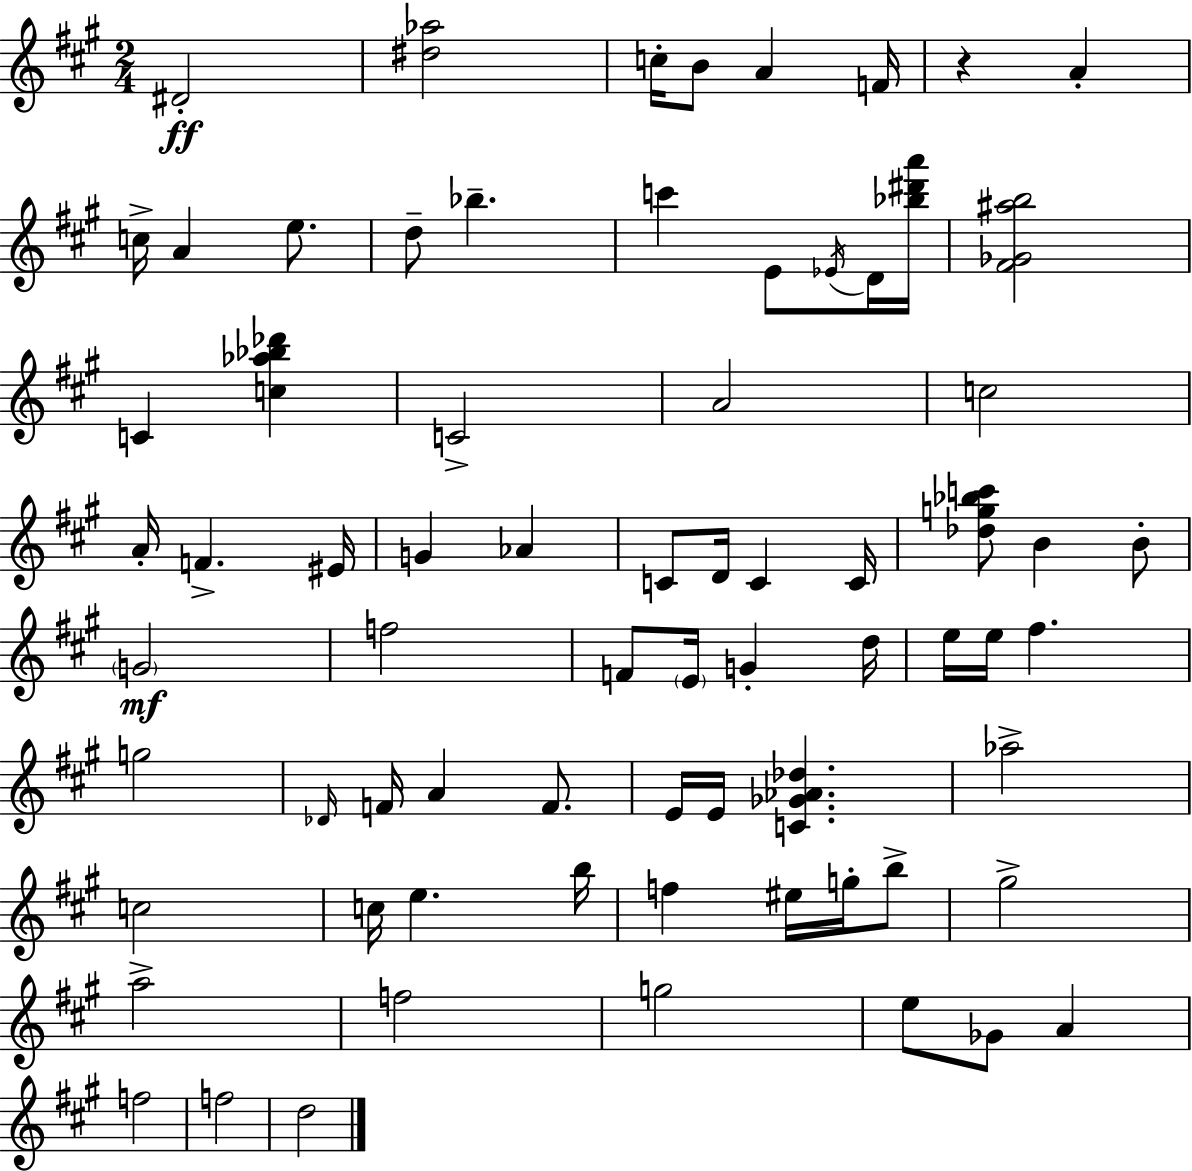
{
  \clef treble
  \numericTimeSignature
  \time 2/4
  \key a \major
  dis'2-.\ff | <dis'' aes''>2 | c''16-. b'8 a'4 f'16 | r4 a'4-. | \break c''16-> a'4 e''8. | d''8-- bes''4.-- | c'''4 e'8 \acciaccatura { ees'16 } d'16 <bes'' dis''' a'''>16 | <fis' ges' ais'' b''>2 | \break c'4 <c'' aes'' bes'' des'''>4 | c'2-> | a'2 | c''2 | \break a'16-. f'4.-> eis'16 | g'4 aes'4 | c'8 d'16 c'4 c'16 | <des'' g'' bes'' c'''>8 b'4 b'8-. | \break \parenthesize g'2\mf | f''2 | f'8 \parenthesize e'16 g'4-. d''16 | e''16 e''16 fis''4. | \break g''2 | \grace { des'16 } f'16 a'4 f'8. | e'16 e'16 <c' ges' aes' des''>4. | aes''2-> | \break c''2 | c''16 e''4. b''16 | f''4 eis''16 g''16-. b''8-> | gis''2-> | \break a''2-> | f''2 | g''2 | e''8 ges'8 a'4 | \break f''2 | f''2 | d''2 | \bar "|."
}